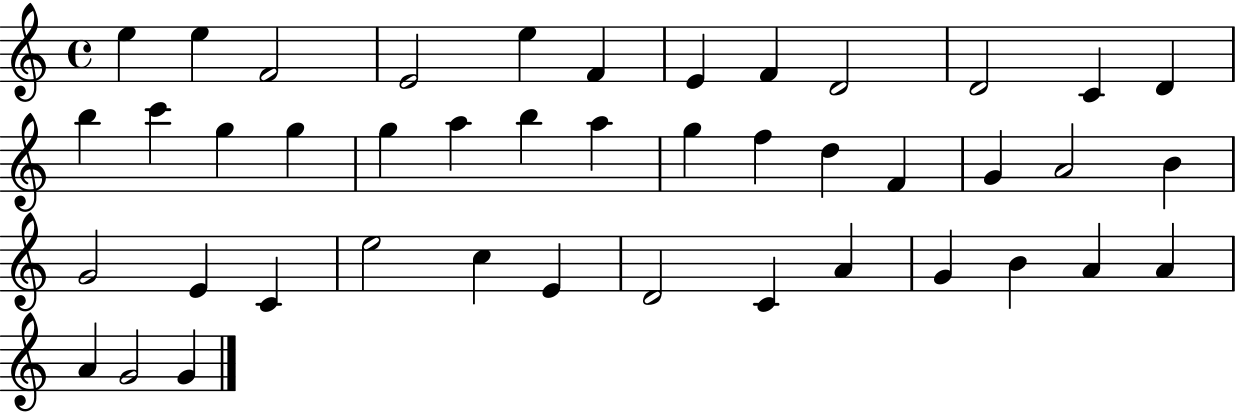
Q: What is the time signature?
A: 4/4